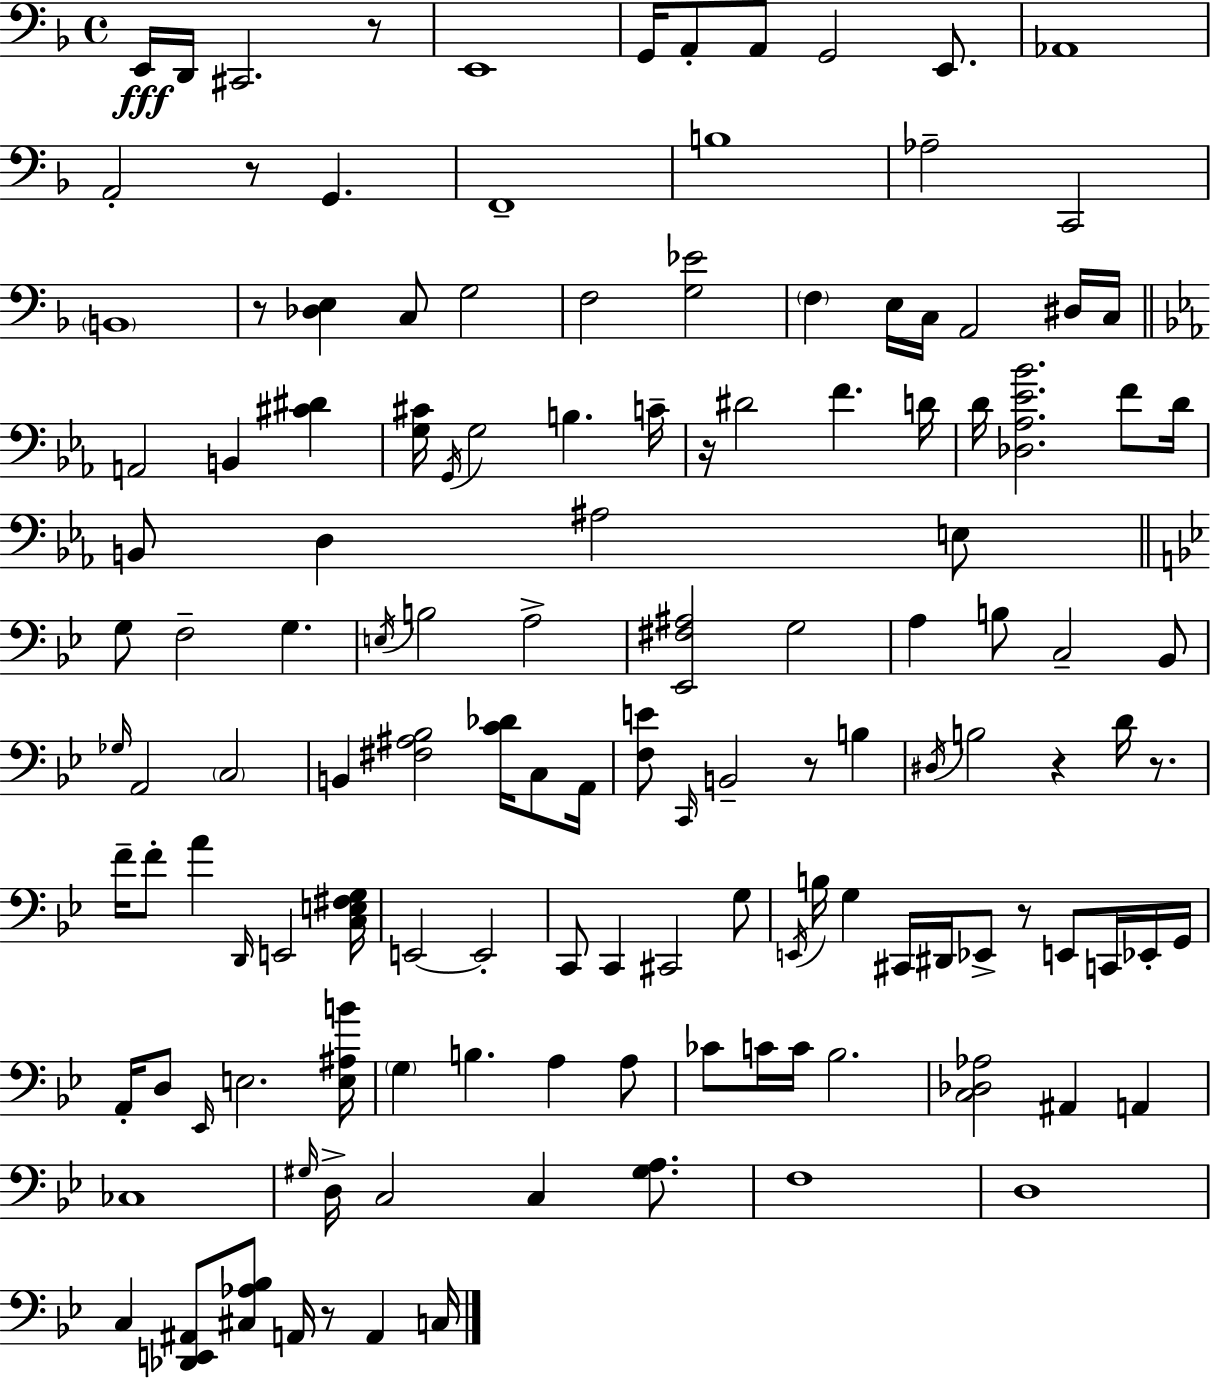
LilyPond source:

{
  \clef bass
  \time 4/4
  \defaultTimeSignature
  \key f \major
  e,16\fff d,16 cis,2. r8 | e,1 | g,16 a,8-. a,8 g,2 e,8. | aes,1 | \break a,2-. r8 g,4. | f,1-- | b1 | aes2-- c,2 | \break \parenthesize b,1 | r8 <des e>4 c8 g2 | f2 <g ees'>2 | \parenthesize f4 e16 c16 a,2 dis16 c16 | \break \bar "||" \break \key ees \major a,2 b,4 <cis' dis'>4 | <g cis'>16 \acciaccatura { g,16 } g2 b4. c'16-- | r16 dis'2 f'4. d'16 | d'16 <des aes ees' bes'>2. f'8 d'16 | \break b,8 d4 ais2 e8 | \bar "||" \break \key g \minor g8 f2-- g4. | \acciaccatura { e16 } b2 a2-> | <ees, fis ais>2 g2 | a4 b8 c2-- bes,8 | \break \grace { ges16 } a,2 \parenthesize c2 | b,4 <fis ais bes>2 <c' des'>16 c8 a,16 | <f e'>8 \grace { c,16 } b,2-- r8 b4 | \acciaccatura { dis16 } b2 r4 d'16 r8. | \break f'16-- f'8-. a'4 \grace { d,16 } e,2 <c e fis g>16 | e,2~ e,2-. | c,8 c,4 cis,2 g8 | \acciaccatura { e,16 } b16 g4 cis,16 dis,16 ees,8-> r8 e,8 c,16 ees,16-. g,16 | \break a,16-. d8 \grace { ees,16 } e2. <e ais b'>16 | \parenthesize g4 b4. a4 a8 | ces'8 c'16 c'16 bes2. | <c des aes>2 ais,4 a,4 | \break ces1 | \grace { gis16 } d16-> c2 c4 <gis a>8. | f1 | d1 | \break c4 <des, e, ais,>8 <cis aes bes>8 a,16 r8 a,4 c16 | \bar "|."
}